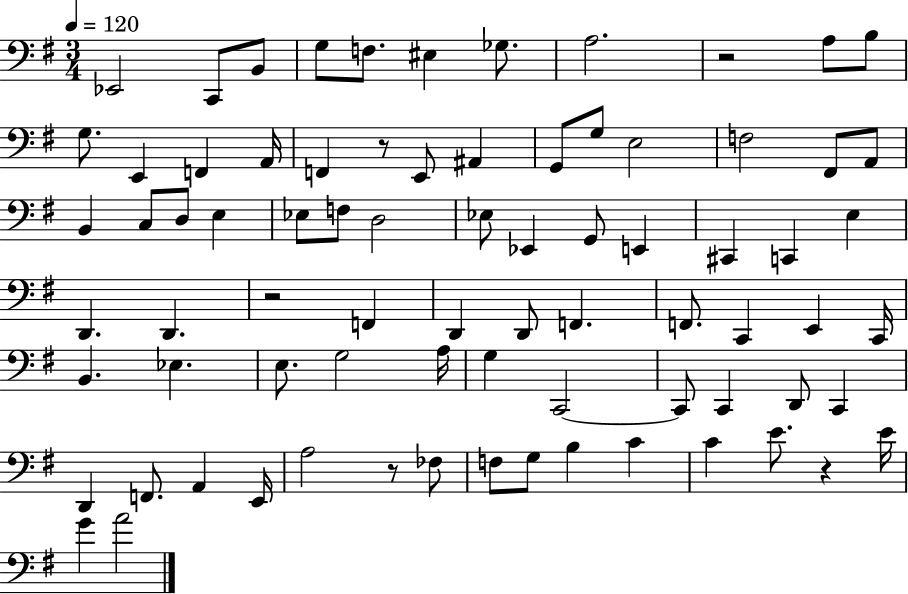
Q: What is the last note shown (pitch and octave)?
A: A4